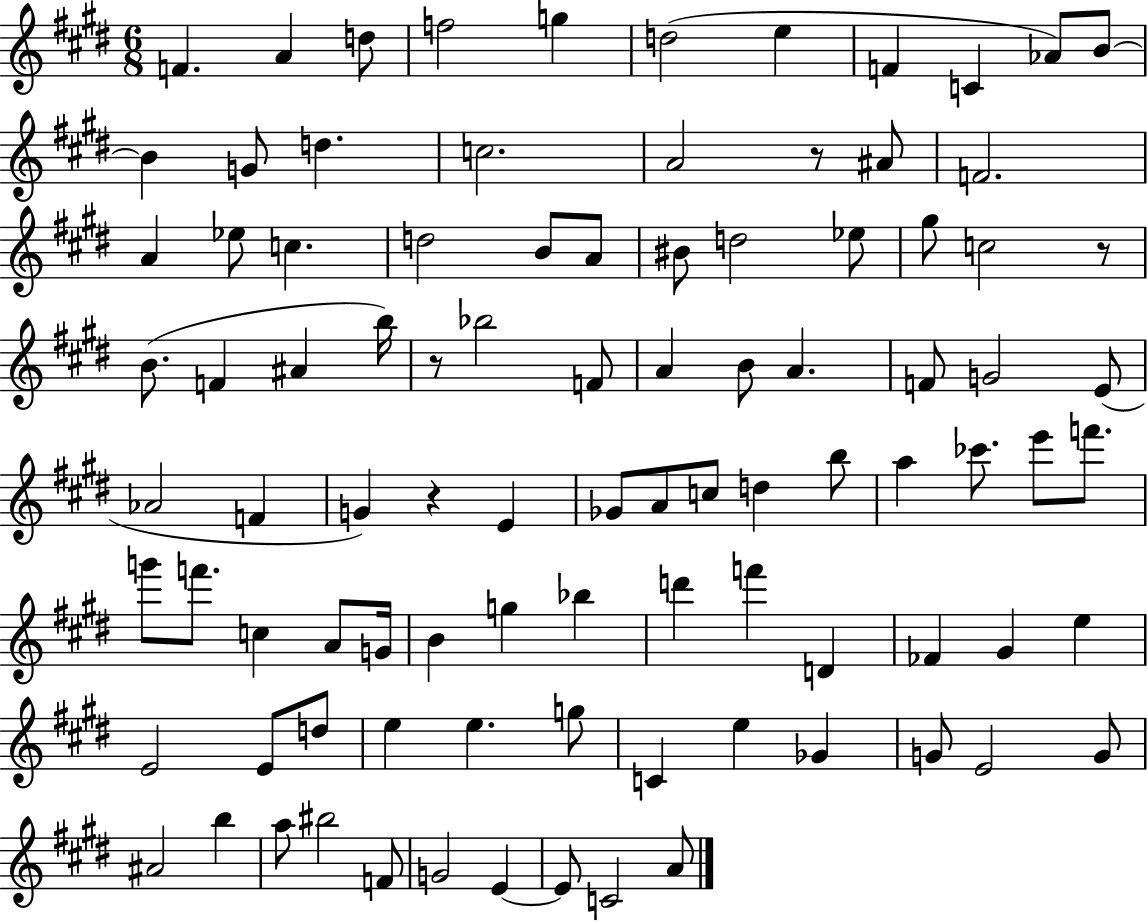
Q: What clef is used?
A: treble